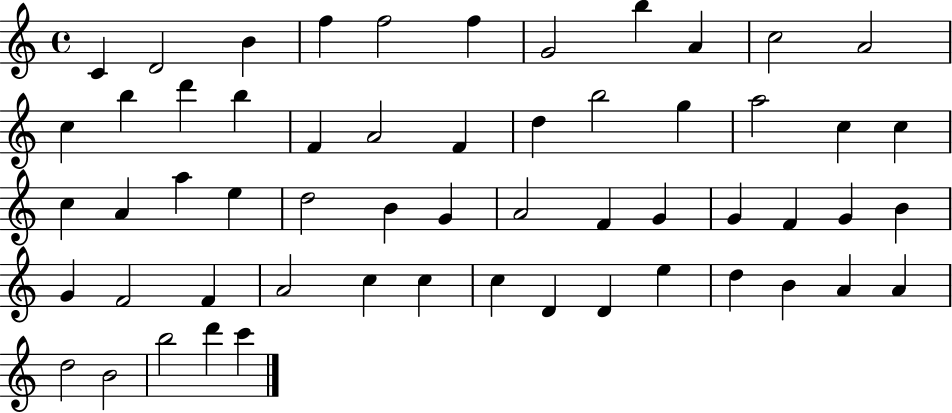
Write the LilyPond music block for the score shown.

{
  \clef treble
  \time 4/4
  \defaultTimeSignature
  \key c \major
  c'4 d'2 b'4 | f''4 f''2 f''4 | g'2 b''4 a'4 | c''2 a'2 | \break c''4 b''4 d'''4 b''4 | f'4 a'2 f'4 | d''4 b''2 g''4 | a''2 c''4 c''4 | \break c''4 a'4 a''4 e''4 | d''2 b'4 g'4 | a'2 f'4 g'4 | g'4 f'4 g'4 b'4 | \break g'4 f'2 f'4 | a'2 c''4 c''4 | c''4 d'4 d'4 e''4 | d''4 b'4 a'4 a'4 | \break d''2 b'2 | b''2 d'''4 c'''4 | \bar "|."
}